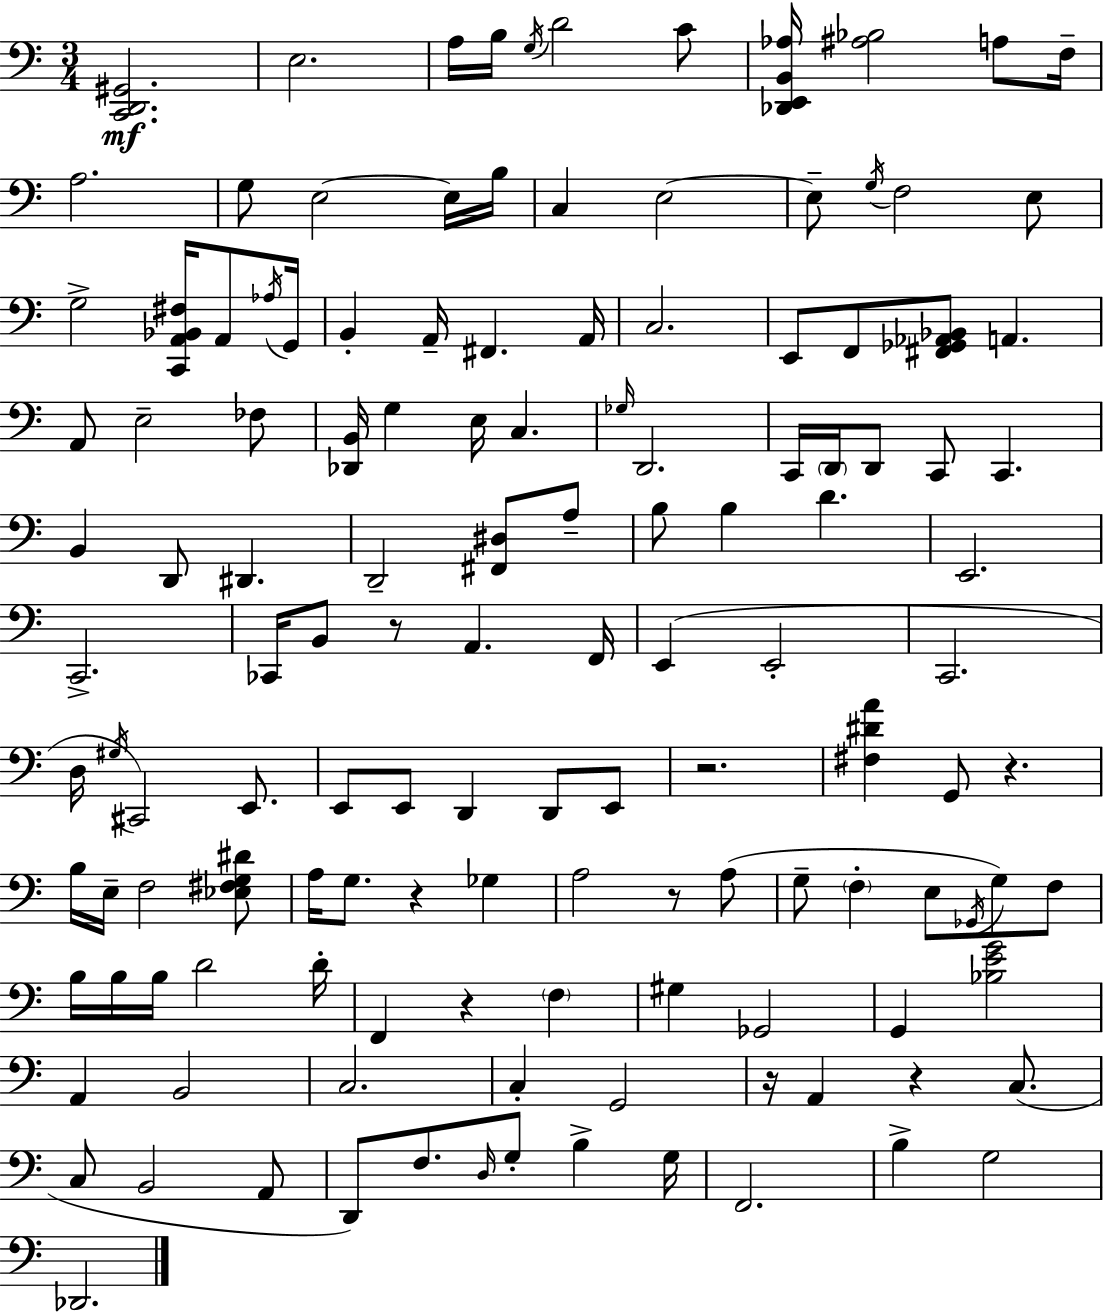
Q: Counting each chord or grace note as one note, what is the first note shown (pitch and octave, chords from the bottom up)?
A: [C2,D2,G#2]